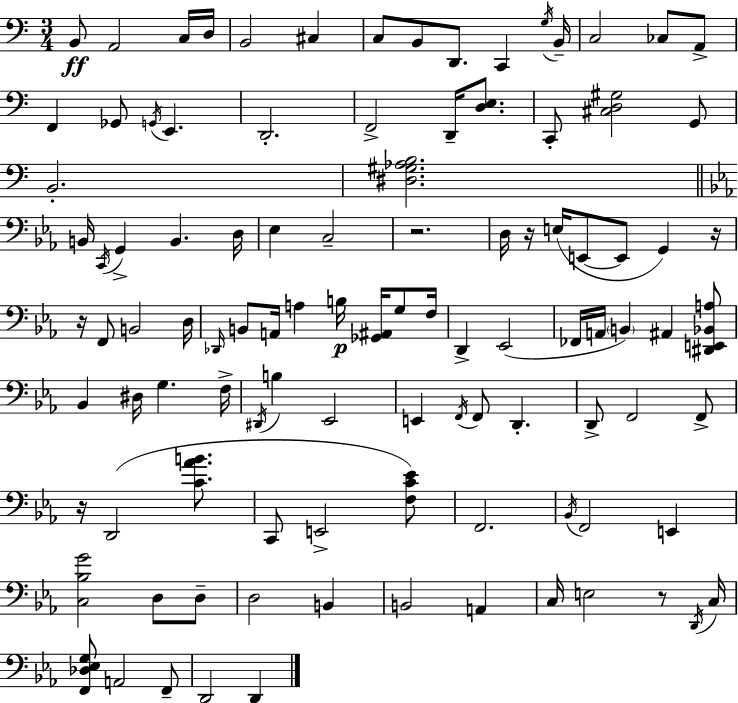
B2/e A2/h C3/s D3/s B2/h C#3/q C3/e B2/e D2/e. C2/q {G3/s} B2/s C3/h Cb3/e A2/e F2/q Gb2/e {G2/s} E2/q. D2/h. F2/h D2/s [D3,E3]/e. C2/e [C#3,D3,G#3]/h G2/e B2/h. [D#3,G#3,Ab3,B3]/h. B2/s {C2/s} G2/q B2/q. D3/s Eb3/q C3/h R/h. D3/s R/s E3/s E2/e E2/e G2/q R/s R/s F2/e B2/h D3/s {Db2/s} B2/e A2/s A3/q B3/s [Gb2,A#2]/s G3/e F3/s D2/q Eb2/h Fb2/s A2/s B2/q A#2/q [D#2,E2,Bb2,A3]/e Bb2/q D#3/s G3/q. F3/s {D#2/s} B3/q Eb2/h E2/q {F2/s} F2/e D2/q. D2/e F2/h F2/e R/s D2/h [C4,Ab4,B4]/e. C2/e E2/h [F3,C4,Eb4]/e F2/h. {Bb2/s} F2/h E2/q [C3,Bb3,G4]/h D3/e D3/e D3/h B2/q B2/h A2/q C3/s E3/h R/e {D2/s} C3/s [F2,Db3,Eb3,G3]/e A2/h F2/e D2/h D2/q